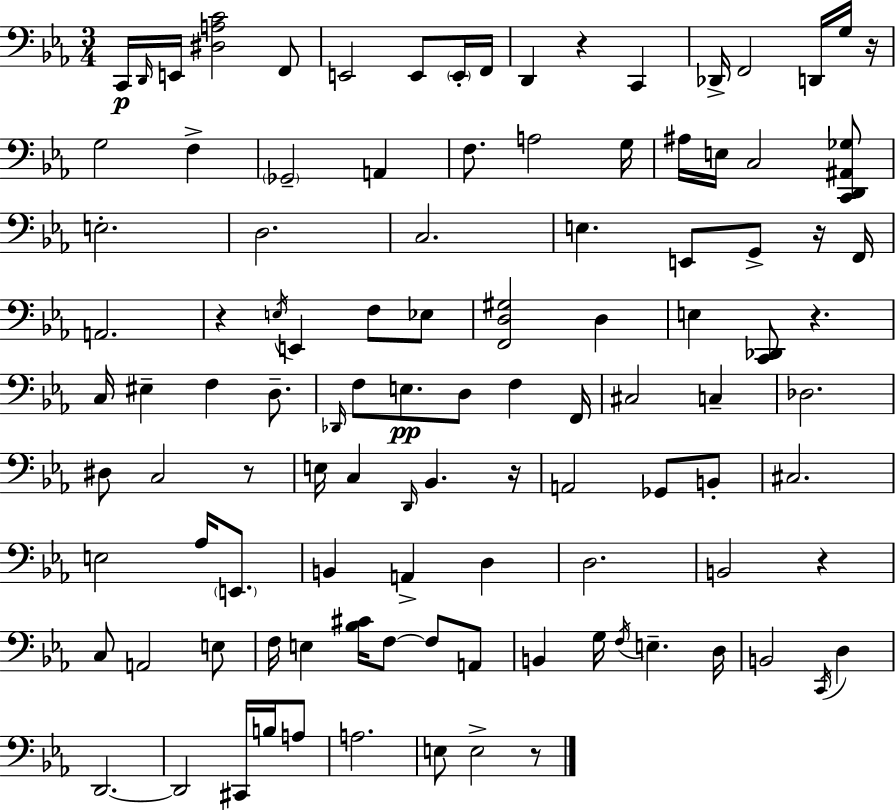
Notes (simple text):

C2/s {D2/s} E2/s [D#3,A3,C4]/h F2/e E2/h E2/e E2/s F2/s D2/q R/q C2/q Db2/s F2/h D2/s G3/s R/s G3/h F3/q Gb2/h A2/q F3/e. A3/h G3/s A#3/s E3/s C3/h [C2,D2,A#2,Gb3]/e E3/h. D3/h. C3/h. E3/q. E2/e G2/e R/s F2/s A2/h. R/q {E3/s} E2/q F3/e Eb3/e [F2,D3,G#3]/h D3/q E3/q [C2,Db2]/e R/q. C3/s E#3/q F3/q D3/e. {Db2/s} F3/e E3/e. D3/e F3/q F2/s C#3/h C3/q Db3/h. D#3/e C3/h R/e E3/s C3/q {D2/s} Bb2/q. R/s A2/h Gb2/e B2/e C#3/h. E3/h Ab3/s E2/e. B2/q A2/q D3/q D3/h. B2/h R/q C3/e A2/h E3/e F3/s E3/q [Bb3,C#4]/s F3/e F3/e A2/e B2/q G3/s {F3/s} E3/q. D3/s B2/h {C2/s} D3/q D2/h. D2/h C#2/s B3/s A3/e A3/h. E3/e E3/h R/e